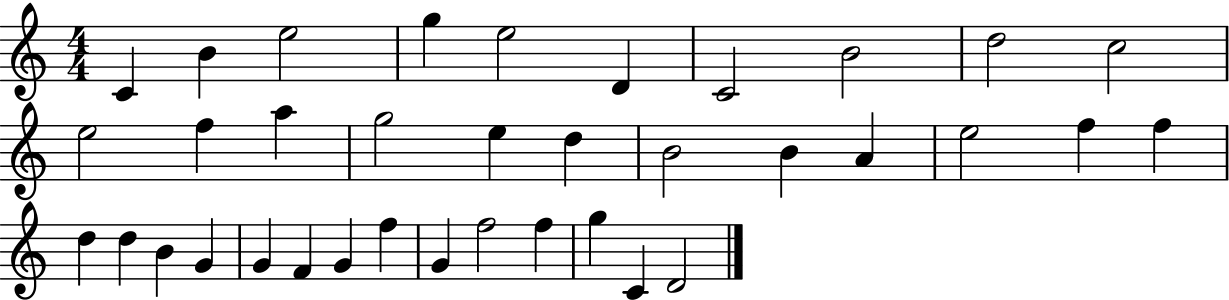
C4/q B4/q E5/h G5/q E5/h D4/q C4/h B4/h D5/h C5/h E5/h F5/q A5/q G5/h E5/q D5/q B4/h B4/q A4/q E5/h F5/q F5/q D5/q D5/q B4/q G4/q G4/q F4/q G4/q F5/q G4/q F5/h F5/q G5/q C4/q D4/h